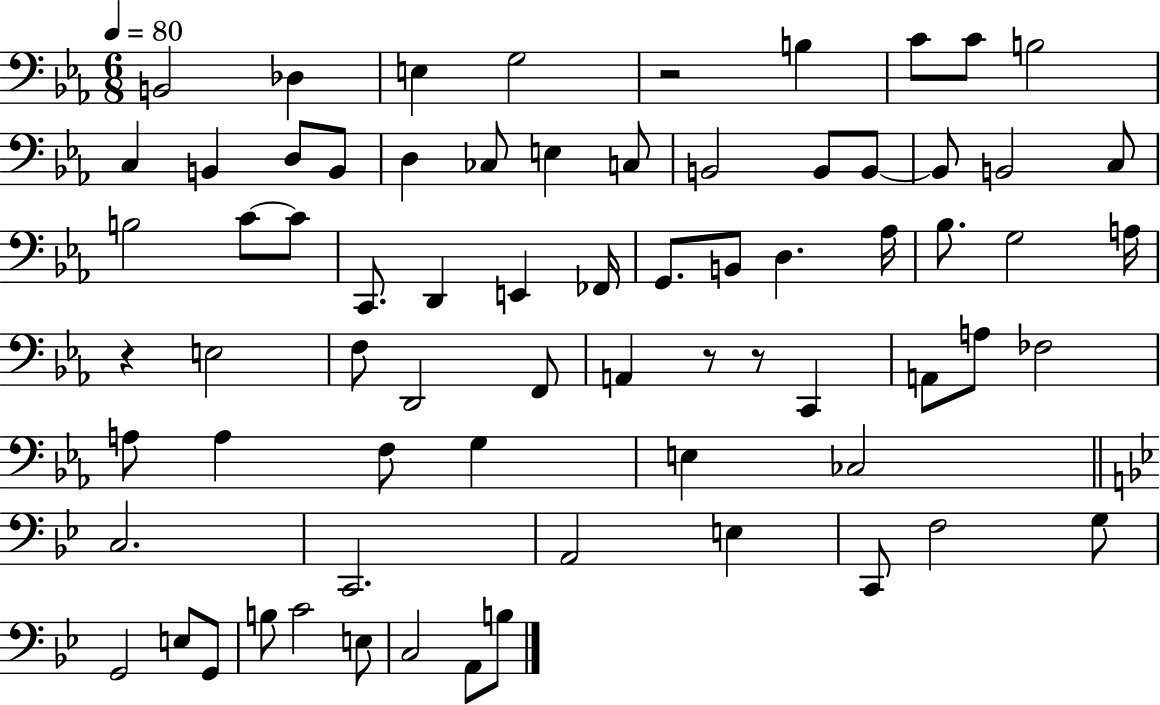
{
  \clef bass
  \numericTimeSignature
  \time 6/8
  \key ees \major
  \tempo 4 = 80
  b,2 des4 | e4 g2 | r2 b4 | c'8 c'8 b2 | \break c4 b,4 d8 b,8 | d4 ces8 e4 c8 | b,2 b,8 b,8~ | b,8 b,2 c8 | \break b2 c'8~ c'8 | c,8. d,4 e,4 fes,16 | g,8. b,8 d4. aes16 | bes8. g2 a16 | \break r4 e2 | f8 d,2 f,8 | a,4 r8 r8 c,4 | a,8 a8 fes2 | \break a8 a4 f8 g4 | e4 ces2 | \bar "||" \break \key bes \major c2. | c,2. | a,2 e4 | c,8 f2 g8 | \break g,2 e8 g,8 | b8 c'2 e8 | c2 a,8 b8 | \bar "|."
}